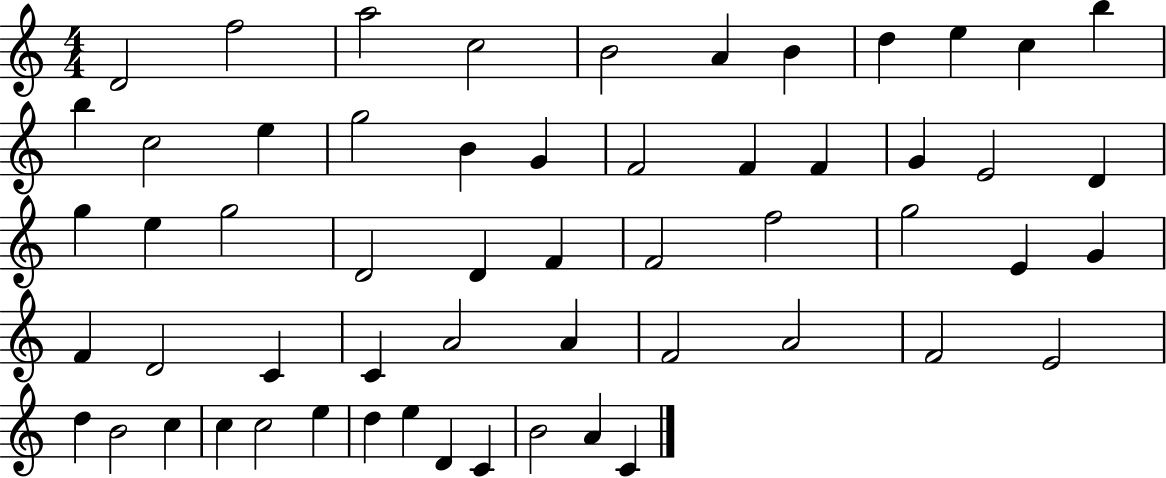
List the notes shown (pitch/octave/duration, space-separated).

D4/h F5/h A5/h C5/h B4/h A4/q B4/q D5/q E5/q C5/q B5/q B5/q C5/h E5/q G5/h B4/q G4/q F4/h F4/q F4/q G4/q E4/h D4/q G5/q E5/q G5/h D4/h D4/q F4/q F4/h F5/h G5/h E4/q G4/q F4/q D4/h C4/q C4/q A4/h A4/q F4/h A4/h F4/h E4/h D5/q B4/h C5/q C5/q C5/h E5/q D5/q E5/q D4/q C4/q B4/h A4/q C4/q